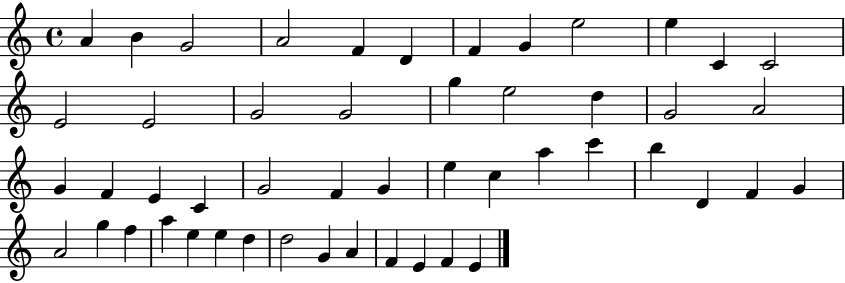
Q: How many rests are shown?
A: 0